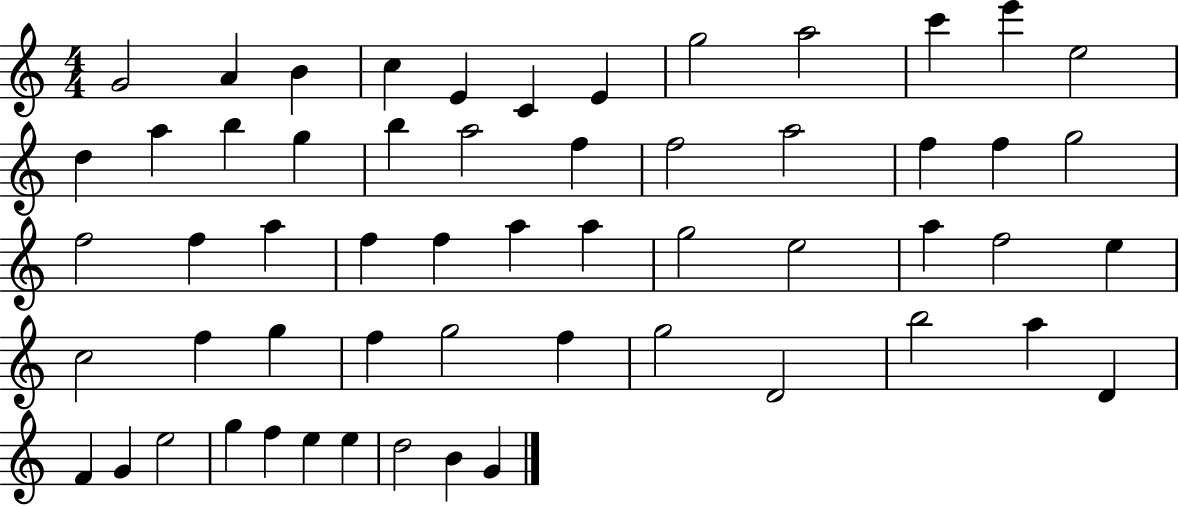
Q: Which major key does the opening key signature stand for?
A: C major